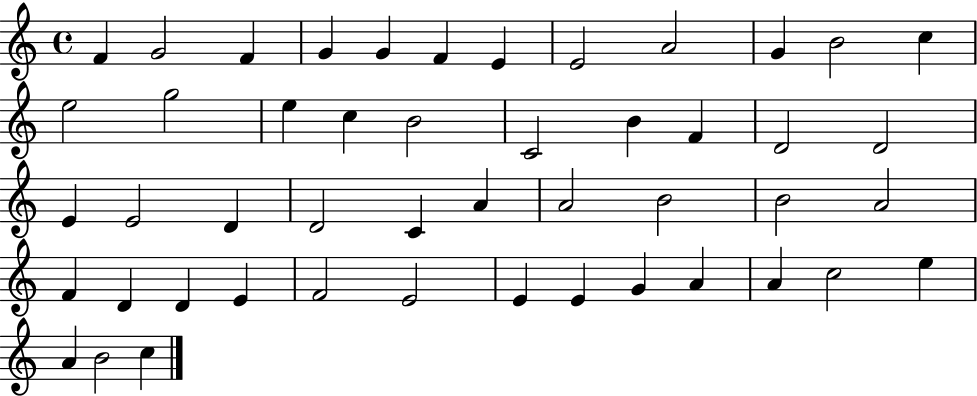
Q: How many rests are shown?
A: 0